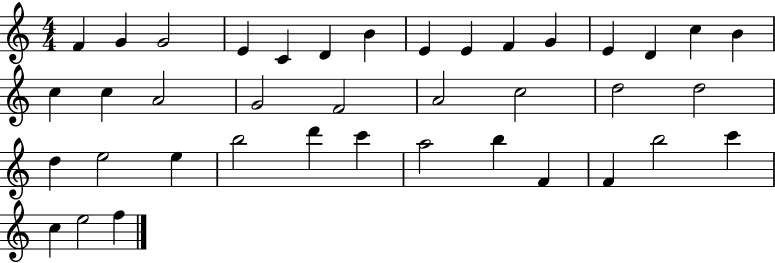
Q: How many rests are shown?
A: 0